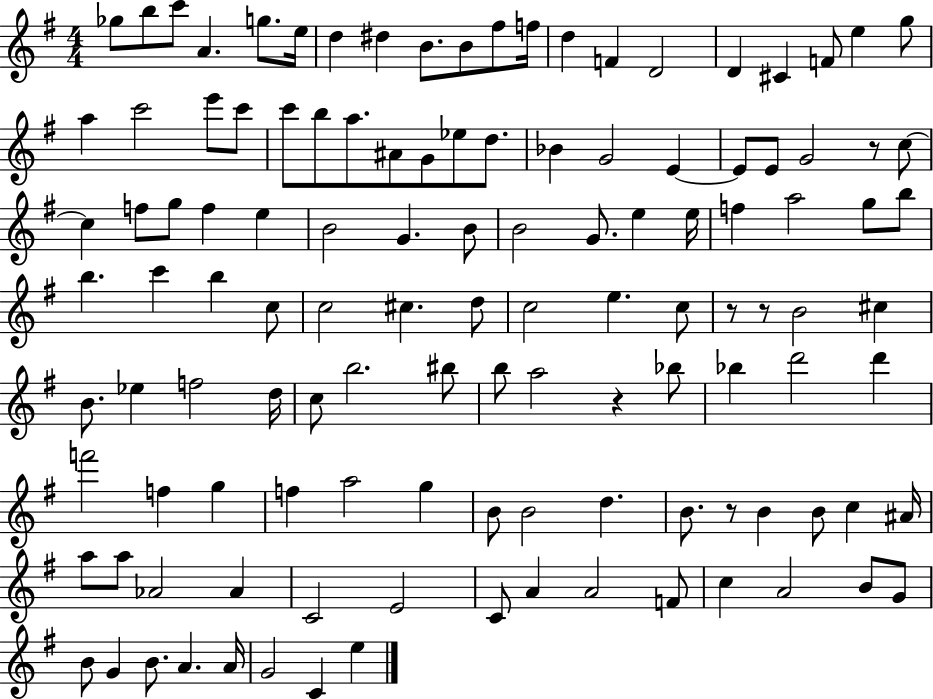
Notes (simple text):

Gb5/e B5/e C6/e A4/q. G5/e. E5/s D5/q D#5/q B4/e. B4/e F#5/e F5/s D5/q F4/q D4/h D4/q C#4/q F4/e E5/q G5/e A5/q C6/h E6/e C6/e C6/e B5/e A5/e. A#4/e G4/e Eb5/e D5/e. Bb4/q G4/h E4/q E4/e E4/e G4/h R/e C5/e C5/q F5/e G5/e F5/q E5/q B4/h G4/q. B4/e B4/h G4/e. E5/q E5/s F5/q A5/h G5/e B5/e B5/q. C6/q B5/q C5/e C5/h C#5/q. D5/e C5/h E5/q. C5/e R/e R/e B4/h C#5/q B4/e. Eb5/q F5/h D5/s C5/e B5/h. B#5/e B5/e A5/h R/q Bb5/e Bb5/q D6/h D6/q F6/h F5/q G5/q F5/q A5/h G5/q B4/e B4/h D5/q. B4/e. R/e B4/q B4/e C5/q A#4/s A5/e A5/e Ab4/h Ab4/q C4/h E4/h C4/e A4/q A4/h F4/e C5/q A4/h B4/e G4/e B4/e G4/q B4/e. A4/q. A4/s G4/h C4/q E5/q